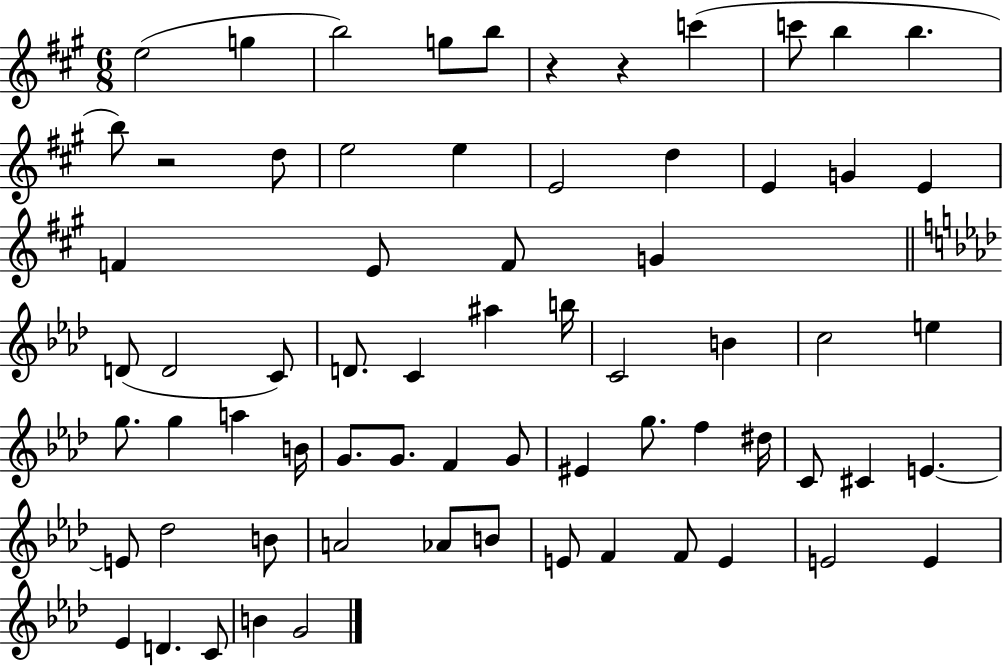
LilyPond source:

{
  \clef treble
  \numericTimeSignature
  \time 6/8
  \key a \major
  e''2( g''4 | b''2) g''8 b''8 | r4 r4 c'''4( | c'''8 b''4 b''4. | \break b''8) r2 d''8 | e''2 e''4 | e'2 d''4 | e'4 g'4 e'4 | \break f'4 e'8 f'8 g'4 | \bar "||" \break \key f \minor d'8( d'2 c'8) | d'8. c'4 ais''4 b''16 | c'2 b'4 | c''2 e''4 | \break g''8. g''4 a''4 b'16 | g'8. g'8. f'4 g'8 | eis'4 g''8. f''4 dis''16 | c'8 cis'4 e'4.~ | \break e'8 des''2 b'8 | a'2 aes'8 b'8 | e'8 f'4 f'8 e'4 | e'2 e'4 | \break ees'4 d'4. c'8 | b'4 g'2 | \bar "|."
}